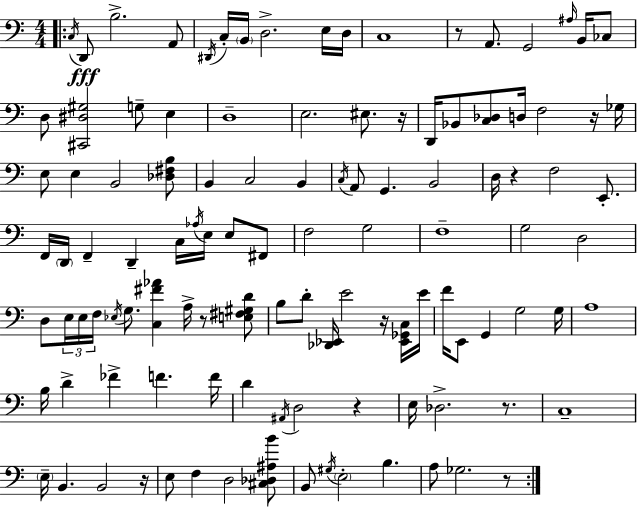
X:1
T:
M:4/4
L:1/8
K:Am clef=bass
|: {/C,/2} !fff!D,, !accent!B,6 A,, | {/^D,,/2} .C,/2 B,,/2 !accent!=D,6 E,/2 =D,/2 | C,8 | z A,,3/2 G,,4 {^A,/2} B,,/2 _C, |
D, [^C,,^D,^G,]4 !tenuto!=G, E,2 | !tenuto!D,8 | E,6 ^E,3/2 z/2 | D,,/2 _B,, [C,_D,] =D,/2 F,4 z/2 _G,/2 |
E, E,2 B,,4 [_D,^F,B,] | B,,2 C,4 B,,2 | {/C,/2} A,, G,,3 B,,4 | D,/2 z2 F,4 .E,,3/2 |
F,,/2 D,,/2 !tenuto!F,,2 !tenuto!D,,2 C,/2 {/_A,/2} E,/2 E, ^F,, | F,4 G,4 | !tenuto!F,8 | G,4 D,4 |
D, (3E,/2 E,/2 F,/2 {/_E,/2} G,3/2 [C,^F_A]2 !accent!=A,/2 z [=E,^F,^G,D] | B, .D [_D,,_E,,]/2 =E4 z/2 [_E,,_G,,C,]/2 =E/2 | F/2 E,, G,,2 G,4 G,/2 | A,8 |
B,/2 !accent!D2 !accent!_F2 =F3 =F/2 | D2 {/^A,,/2} D,4 z2 | E,/2 !accent!_D,6 z3/2 | !tenuto!C,8 |
!tenuto!E,/2 B,,3 B,,4 z/2 | E, F,2 D,4 [^C,_D,^A,B] | B,, {/^G,/2} .E,4 B,3 | A, _G,6 z :|